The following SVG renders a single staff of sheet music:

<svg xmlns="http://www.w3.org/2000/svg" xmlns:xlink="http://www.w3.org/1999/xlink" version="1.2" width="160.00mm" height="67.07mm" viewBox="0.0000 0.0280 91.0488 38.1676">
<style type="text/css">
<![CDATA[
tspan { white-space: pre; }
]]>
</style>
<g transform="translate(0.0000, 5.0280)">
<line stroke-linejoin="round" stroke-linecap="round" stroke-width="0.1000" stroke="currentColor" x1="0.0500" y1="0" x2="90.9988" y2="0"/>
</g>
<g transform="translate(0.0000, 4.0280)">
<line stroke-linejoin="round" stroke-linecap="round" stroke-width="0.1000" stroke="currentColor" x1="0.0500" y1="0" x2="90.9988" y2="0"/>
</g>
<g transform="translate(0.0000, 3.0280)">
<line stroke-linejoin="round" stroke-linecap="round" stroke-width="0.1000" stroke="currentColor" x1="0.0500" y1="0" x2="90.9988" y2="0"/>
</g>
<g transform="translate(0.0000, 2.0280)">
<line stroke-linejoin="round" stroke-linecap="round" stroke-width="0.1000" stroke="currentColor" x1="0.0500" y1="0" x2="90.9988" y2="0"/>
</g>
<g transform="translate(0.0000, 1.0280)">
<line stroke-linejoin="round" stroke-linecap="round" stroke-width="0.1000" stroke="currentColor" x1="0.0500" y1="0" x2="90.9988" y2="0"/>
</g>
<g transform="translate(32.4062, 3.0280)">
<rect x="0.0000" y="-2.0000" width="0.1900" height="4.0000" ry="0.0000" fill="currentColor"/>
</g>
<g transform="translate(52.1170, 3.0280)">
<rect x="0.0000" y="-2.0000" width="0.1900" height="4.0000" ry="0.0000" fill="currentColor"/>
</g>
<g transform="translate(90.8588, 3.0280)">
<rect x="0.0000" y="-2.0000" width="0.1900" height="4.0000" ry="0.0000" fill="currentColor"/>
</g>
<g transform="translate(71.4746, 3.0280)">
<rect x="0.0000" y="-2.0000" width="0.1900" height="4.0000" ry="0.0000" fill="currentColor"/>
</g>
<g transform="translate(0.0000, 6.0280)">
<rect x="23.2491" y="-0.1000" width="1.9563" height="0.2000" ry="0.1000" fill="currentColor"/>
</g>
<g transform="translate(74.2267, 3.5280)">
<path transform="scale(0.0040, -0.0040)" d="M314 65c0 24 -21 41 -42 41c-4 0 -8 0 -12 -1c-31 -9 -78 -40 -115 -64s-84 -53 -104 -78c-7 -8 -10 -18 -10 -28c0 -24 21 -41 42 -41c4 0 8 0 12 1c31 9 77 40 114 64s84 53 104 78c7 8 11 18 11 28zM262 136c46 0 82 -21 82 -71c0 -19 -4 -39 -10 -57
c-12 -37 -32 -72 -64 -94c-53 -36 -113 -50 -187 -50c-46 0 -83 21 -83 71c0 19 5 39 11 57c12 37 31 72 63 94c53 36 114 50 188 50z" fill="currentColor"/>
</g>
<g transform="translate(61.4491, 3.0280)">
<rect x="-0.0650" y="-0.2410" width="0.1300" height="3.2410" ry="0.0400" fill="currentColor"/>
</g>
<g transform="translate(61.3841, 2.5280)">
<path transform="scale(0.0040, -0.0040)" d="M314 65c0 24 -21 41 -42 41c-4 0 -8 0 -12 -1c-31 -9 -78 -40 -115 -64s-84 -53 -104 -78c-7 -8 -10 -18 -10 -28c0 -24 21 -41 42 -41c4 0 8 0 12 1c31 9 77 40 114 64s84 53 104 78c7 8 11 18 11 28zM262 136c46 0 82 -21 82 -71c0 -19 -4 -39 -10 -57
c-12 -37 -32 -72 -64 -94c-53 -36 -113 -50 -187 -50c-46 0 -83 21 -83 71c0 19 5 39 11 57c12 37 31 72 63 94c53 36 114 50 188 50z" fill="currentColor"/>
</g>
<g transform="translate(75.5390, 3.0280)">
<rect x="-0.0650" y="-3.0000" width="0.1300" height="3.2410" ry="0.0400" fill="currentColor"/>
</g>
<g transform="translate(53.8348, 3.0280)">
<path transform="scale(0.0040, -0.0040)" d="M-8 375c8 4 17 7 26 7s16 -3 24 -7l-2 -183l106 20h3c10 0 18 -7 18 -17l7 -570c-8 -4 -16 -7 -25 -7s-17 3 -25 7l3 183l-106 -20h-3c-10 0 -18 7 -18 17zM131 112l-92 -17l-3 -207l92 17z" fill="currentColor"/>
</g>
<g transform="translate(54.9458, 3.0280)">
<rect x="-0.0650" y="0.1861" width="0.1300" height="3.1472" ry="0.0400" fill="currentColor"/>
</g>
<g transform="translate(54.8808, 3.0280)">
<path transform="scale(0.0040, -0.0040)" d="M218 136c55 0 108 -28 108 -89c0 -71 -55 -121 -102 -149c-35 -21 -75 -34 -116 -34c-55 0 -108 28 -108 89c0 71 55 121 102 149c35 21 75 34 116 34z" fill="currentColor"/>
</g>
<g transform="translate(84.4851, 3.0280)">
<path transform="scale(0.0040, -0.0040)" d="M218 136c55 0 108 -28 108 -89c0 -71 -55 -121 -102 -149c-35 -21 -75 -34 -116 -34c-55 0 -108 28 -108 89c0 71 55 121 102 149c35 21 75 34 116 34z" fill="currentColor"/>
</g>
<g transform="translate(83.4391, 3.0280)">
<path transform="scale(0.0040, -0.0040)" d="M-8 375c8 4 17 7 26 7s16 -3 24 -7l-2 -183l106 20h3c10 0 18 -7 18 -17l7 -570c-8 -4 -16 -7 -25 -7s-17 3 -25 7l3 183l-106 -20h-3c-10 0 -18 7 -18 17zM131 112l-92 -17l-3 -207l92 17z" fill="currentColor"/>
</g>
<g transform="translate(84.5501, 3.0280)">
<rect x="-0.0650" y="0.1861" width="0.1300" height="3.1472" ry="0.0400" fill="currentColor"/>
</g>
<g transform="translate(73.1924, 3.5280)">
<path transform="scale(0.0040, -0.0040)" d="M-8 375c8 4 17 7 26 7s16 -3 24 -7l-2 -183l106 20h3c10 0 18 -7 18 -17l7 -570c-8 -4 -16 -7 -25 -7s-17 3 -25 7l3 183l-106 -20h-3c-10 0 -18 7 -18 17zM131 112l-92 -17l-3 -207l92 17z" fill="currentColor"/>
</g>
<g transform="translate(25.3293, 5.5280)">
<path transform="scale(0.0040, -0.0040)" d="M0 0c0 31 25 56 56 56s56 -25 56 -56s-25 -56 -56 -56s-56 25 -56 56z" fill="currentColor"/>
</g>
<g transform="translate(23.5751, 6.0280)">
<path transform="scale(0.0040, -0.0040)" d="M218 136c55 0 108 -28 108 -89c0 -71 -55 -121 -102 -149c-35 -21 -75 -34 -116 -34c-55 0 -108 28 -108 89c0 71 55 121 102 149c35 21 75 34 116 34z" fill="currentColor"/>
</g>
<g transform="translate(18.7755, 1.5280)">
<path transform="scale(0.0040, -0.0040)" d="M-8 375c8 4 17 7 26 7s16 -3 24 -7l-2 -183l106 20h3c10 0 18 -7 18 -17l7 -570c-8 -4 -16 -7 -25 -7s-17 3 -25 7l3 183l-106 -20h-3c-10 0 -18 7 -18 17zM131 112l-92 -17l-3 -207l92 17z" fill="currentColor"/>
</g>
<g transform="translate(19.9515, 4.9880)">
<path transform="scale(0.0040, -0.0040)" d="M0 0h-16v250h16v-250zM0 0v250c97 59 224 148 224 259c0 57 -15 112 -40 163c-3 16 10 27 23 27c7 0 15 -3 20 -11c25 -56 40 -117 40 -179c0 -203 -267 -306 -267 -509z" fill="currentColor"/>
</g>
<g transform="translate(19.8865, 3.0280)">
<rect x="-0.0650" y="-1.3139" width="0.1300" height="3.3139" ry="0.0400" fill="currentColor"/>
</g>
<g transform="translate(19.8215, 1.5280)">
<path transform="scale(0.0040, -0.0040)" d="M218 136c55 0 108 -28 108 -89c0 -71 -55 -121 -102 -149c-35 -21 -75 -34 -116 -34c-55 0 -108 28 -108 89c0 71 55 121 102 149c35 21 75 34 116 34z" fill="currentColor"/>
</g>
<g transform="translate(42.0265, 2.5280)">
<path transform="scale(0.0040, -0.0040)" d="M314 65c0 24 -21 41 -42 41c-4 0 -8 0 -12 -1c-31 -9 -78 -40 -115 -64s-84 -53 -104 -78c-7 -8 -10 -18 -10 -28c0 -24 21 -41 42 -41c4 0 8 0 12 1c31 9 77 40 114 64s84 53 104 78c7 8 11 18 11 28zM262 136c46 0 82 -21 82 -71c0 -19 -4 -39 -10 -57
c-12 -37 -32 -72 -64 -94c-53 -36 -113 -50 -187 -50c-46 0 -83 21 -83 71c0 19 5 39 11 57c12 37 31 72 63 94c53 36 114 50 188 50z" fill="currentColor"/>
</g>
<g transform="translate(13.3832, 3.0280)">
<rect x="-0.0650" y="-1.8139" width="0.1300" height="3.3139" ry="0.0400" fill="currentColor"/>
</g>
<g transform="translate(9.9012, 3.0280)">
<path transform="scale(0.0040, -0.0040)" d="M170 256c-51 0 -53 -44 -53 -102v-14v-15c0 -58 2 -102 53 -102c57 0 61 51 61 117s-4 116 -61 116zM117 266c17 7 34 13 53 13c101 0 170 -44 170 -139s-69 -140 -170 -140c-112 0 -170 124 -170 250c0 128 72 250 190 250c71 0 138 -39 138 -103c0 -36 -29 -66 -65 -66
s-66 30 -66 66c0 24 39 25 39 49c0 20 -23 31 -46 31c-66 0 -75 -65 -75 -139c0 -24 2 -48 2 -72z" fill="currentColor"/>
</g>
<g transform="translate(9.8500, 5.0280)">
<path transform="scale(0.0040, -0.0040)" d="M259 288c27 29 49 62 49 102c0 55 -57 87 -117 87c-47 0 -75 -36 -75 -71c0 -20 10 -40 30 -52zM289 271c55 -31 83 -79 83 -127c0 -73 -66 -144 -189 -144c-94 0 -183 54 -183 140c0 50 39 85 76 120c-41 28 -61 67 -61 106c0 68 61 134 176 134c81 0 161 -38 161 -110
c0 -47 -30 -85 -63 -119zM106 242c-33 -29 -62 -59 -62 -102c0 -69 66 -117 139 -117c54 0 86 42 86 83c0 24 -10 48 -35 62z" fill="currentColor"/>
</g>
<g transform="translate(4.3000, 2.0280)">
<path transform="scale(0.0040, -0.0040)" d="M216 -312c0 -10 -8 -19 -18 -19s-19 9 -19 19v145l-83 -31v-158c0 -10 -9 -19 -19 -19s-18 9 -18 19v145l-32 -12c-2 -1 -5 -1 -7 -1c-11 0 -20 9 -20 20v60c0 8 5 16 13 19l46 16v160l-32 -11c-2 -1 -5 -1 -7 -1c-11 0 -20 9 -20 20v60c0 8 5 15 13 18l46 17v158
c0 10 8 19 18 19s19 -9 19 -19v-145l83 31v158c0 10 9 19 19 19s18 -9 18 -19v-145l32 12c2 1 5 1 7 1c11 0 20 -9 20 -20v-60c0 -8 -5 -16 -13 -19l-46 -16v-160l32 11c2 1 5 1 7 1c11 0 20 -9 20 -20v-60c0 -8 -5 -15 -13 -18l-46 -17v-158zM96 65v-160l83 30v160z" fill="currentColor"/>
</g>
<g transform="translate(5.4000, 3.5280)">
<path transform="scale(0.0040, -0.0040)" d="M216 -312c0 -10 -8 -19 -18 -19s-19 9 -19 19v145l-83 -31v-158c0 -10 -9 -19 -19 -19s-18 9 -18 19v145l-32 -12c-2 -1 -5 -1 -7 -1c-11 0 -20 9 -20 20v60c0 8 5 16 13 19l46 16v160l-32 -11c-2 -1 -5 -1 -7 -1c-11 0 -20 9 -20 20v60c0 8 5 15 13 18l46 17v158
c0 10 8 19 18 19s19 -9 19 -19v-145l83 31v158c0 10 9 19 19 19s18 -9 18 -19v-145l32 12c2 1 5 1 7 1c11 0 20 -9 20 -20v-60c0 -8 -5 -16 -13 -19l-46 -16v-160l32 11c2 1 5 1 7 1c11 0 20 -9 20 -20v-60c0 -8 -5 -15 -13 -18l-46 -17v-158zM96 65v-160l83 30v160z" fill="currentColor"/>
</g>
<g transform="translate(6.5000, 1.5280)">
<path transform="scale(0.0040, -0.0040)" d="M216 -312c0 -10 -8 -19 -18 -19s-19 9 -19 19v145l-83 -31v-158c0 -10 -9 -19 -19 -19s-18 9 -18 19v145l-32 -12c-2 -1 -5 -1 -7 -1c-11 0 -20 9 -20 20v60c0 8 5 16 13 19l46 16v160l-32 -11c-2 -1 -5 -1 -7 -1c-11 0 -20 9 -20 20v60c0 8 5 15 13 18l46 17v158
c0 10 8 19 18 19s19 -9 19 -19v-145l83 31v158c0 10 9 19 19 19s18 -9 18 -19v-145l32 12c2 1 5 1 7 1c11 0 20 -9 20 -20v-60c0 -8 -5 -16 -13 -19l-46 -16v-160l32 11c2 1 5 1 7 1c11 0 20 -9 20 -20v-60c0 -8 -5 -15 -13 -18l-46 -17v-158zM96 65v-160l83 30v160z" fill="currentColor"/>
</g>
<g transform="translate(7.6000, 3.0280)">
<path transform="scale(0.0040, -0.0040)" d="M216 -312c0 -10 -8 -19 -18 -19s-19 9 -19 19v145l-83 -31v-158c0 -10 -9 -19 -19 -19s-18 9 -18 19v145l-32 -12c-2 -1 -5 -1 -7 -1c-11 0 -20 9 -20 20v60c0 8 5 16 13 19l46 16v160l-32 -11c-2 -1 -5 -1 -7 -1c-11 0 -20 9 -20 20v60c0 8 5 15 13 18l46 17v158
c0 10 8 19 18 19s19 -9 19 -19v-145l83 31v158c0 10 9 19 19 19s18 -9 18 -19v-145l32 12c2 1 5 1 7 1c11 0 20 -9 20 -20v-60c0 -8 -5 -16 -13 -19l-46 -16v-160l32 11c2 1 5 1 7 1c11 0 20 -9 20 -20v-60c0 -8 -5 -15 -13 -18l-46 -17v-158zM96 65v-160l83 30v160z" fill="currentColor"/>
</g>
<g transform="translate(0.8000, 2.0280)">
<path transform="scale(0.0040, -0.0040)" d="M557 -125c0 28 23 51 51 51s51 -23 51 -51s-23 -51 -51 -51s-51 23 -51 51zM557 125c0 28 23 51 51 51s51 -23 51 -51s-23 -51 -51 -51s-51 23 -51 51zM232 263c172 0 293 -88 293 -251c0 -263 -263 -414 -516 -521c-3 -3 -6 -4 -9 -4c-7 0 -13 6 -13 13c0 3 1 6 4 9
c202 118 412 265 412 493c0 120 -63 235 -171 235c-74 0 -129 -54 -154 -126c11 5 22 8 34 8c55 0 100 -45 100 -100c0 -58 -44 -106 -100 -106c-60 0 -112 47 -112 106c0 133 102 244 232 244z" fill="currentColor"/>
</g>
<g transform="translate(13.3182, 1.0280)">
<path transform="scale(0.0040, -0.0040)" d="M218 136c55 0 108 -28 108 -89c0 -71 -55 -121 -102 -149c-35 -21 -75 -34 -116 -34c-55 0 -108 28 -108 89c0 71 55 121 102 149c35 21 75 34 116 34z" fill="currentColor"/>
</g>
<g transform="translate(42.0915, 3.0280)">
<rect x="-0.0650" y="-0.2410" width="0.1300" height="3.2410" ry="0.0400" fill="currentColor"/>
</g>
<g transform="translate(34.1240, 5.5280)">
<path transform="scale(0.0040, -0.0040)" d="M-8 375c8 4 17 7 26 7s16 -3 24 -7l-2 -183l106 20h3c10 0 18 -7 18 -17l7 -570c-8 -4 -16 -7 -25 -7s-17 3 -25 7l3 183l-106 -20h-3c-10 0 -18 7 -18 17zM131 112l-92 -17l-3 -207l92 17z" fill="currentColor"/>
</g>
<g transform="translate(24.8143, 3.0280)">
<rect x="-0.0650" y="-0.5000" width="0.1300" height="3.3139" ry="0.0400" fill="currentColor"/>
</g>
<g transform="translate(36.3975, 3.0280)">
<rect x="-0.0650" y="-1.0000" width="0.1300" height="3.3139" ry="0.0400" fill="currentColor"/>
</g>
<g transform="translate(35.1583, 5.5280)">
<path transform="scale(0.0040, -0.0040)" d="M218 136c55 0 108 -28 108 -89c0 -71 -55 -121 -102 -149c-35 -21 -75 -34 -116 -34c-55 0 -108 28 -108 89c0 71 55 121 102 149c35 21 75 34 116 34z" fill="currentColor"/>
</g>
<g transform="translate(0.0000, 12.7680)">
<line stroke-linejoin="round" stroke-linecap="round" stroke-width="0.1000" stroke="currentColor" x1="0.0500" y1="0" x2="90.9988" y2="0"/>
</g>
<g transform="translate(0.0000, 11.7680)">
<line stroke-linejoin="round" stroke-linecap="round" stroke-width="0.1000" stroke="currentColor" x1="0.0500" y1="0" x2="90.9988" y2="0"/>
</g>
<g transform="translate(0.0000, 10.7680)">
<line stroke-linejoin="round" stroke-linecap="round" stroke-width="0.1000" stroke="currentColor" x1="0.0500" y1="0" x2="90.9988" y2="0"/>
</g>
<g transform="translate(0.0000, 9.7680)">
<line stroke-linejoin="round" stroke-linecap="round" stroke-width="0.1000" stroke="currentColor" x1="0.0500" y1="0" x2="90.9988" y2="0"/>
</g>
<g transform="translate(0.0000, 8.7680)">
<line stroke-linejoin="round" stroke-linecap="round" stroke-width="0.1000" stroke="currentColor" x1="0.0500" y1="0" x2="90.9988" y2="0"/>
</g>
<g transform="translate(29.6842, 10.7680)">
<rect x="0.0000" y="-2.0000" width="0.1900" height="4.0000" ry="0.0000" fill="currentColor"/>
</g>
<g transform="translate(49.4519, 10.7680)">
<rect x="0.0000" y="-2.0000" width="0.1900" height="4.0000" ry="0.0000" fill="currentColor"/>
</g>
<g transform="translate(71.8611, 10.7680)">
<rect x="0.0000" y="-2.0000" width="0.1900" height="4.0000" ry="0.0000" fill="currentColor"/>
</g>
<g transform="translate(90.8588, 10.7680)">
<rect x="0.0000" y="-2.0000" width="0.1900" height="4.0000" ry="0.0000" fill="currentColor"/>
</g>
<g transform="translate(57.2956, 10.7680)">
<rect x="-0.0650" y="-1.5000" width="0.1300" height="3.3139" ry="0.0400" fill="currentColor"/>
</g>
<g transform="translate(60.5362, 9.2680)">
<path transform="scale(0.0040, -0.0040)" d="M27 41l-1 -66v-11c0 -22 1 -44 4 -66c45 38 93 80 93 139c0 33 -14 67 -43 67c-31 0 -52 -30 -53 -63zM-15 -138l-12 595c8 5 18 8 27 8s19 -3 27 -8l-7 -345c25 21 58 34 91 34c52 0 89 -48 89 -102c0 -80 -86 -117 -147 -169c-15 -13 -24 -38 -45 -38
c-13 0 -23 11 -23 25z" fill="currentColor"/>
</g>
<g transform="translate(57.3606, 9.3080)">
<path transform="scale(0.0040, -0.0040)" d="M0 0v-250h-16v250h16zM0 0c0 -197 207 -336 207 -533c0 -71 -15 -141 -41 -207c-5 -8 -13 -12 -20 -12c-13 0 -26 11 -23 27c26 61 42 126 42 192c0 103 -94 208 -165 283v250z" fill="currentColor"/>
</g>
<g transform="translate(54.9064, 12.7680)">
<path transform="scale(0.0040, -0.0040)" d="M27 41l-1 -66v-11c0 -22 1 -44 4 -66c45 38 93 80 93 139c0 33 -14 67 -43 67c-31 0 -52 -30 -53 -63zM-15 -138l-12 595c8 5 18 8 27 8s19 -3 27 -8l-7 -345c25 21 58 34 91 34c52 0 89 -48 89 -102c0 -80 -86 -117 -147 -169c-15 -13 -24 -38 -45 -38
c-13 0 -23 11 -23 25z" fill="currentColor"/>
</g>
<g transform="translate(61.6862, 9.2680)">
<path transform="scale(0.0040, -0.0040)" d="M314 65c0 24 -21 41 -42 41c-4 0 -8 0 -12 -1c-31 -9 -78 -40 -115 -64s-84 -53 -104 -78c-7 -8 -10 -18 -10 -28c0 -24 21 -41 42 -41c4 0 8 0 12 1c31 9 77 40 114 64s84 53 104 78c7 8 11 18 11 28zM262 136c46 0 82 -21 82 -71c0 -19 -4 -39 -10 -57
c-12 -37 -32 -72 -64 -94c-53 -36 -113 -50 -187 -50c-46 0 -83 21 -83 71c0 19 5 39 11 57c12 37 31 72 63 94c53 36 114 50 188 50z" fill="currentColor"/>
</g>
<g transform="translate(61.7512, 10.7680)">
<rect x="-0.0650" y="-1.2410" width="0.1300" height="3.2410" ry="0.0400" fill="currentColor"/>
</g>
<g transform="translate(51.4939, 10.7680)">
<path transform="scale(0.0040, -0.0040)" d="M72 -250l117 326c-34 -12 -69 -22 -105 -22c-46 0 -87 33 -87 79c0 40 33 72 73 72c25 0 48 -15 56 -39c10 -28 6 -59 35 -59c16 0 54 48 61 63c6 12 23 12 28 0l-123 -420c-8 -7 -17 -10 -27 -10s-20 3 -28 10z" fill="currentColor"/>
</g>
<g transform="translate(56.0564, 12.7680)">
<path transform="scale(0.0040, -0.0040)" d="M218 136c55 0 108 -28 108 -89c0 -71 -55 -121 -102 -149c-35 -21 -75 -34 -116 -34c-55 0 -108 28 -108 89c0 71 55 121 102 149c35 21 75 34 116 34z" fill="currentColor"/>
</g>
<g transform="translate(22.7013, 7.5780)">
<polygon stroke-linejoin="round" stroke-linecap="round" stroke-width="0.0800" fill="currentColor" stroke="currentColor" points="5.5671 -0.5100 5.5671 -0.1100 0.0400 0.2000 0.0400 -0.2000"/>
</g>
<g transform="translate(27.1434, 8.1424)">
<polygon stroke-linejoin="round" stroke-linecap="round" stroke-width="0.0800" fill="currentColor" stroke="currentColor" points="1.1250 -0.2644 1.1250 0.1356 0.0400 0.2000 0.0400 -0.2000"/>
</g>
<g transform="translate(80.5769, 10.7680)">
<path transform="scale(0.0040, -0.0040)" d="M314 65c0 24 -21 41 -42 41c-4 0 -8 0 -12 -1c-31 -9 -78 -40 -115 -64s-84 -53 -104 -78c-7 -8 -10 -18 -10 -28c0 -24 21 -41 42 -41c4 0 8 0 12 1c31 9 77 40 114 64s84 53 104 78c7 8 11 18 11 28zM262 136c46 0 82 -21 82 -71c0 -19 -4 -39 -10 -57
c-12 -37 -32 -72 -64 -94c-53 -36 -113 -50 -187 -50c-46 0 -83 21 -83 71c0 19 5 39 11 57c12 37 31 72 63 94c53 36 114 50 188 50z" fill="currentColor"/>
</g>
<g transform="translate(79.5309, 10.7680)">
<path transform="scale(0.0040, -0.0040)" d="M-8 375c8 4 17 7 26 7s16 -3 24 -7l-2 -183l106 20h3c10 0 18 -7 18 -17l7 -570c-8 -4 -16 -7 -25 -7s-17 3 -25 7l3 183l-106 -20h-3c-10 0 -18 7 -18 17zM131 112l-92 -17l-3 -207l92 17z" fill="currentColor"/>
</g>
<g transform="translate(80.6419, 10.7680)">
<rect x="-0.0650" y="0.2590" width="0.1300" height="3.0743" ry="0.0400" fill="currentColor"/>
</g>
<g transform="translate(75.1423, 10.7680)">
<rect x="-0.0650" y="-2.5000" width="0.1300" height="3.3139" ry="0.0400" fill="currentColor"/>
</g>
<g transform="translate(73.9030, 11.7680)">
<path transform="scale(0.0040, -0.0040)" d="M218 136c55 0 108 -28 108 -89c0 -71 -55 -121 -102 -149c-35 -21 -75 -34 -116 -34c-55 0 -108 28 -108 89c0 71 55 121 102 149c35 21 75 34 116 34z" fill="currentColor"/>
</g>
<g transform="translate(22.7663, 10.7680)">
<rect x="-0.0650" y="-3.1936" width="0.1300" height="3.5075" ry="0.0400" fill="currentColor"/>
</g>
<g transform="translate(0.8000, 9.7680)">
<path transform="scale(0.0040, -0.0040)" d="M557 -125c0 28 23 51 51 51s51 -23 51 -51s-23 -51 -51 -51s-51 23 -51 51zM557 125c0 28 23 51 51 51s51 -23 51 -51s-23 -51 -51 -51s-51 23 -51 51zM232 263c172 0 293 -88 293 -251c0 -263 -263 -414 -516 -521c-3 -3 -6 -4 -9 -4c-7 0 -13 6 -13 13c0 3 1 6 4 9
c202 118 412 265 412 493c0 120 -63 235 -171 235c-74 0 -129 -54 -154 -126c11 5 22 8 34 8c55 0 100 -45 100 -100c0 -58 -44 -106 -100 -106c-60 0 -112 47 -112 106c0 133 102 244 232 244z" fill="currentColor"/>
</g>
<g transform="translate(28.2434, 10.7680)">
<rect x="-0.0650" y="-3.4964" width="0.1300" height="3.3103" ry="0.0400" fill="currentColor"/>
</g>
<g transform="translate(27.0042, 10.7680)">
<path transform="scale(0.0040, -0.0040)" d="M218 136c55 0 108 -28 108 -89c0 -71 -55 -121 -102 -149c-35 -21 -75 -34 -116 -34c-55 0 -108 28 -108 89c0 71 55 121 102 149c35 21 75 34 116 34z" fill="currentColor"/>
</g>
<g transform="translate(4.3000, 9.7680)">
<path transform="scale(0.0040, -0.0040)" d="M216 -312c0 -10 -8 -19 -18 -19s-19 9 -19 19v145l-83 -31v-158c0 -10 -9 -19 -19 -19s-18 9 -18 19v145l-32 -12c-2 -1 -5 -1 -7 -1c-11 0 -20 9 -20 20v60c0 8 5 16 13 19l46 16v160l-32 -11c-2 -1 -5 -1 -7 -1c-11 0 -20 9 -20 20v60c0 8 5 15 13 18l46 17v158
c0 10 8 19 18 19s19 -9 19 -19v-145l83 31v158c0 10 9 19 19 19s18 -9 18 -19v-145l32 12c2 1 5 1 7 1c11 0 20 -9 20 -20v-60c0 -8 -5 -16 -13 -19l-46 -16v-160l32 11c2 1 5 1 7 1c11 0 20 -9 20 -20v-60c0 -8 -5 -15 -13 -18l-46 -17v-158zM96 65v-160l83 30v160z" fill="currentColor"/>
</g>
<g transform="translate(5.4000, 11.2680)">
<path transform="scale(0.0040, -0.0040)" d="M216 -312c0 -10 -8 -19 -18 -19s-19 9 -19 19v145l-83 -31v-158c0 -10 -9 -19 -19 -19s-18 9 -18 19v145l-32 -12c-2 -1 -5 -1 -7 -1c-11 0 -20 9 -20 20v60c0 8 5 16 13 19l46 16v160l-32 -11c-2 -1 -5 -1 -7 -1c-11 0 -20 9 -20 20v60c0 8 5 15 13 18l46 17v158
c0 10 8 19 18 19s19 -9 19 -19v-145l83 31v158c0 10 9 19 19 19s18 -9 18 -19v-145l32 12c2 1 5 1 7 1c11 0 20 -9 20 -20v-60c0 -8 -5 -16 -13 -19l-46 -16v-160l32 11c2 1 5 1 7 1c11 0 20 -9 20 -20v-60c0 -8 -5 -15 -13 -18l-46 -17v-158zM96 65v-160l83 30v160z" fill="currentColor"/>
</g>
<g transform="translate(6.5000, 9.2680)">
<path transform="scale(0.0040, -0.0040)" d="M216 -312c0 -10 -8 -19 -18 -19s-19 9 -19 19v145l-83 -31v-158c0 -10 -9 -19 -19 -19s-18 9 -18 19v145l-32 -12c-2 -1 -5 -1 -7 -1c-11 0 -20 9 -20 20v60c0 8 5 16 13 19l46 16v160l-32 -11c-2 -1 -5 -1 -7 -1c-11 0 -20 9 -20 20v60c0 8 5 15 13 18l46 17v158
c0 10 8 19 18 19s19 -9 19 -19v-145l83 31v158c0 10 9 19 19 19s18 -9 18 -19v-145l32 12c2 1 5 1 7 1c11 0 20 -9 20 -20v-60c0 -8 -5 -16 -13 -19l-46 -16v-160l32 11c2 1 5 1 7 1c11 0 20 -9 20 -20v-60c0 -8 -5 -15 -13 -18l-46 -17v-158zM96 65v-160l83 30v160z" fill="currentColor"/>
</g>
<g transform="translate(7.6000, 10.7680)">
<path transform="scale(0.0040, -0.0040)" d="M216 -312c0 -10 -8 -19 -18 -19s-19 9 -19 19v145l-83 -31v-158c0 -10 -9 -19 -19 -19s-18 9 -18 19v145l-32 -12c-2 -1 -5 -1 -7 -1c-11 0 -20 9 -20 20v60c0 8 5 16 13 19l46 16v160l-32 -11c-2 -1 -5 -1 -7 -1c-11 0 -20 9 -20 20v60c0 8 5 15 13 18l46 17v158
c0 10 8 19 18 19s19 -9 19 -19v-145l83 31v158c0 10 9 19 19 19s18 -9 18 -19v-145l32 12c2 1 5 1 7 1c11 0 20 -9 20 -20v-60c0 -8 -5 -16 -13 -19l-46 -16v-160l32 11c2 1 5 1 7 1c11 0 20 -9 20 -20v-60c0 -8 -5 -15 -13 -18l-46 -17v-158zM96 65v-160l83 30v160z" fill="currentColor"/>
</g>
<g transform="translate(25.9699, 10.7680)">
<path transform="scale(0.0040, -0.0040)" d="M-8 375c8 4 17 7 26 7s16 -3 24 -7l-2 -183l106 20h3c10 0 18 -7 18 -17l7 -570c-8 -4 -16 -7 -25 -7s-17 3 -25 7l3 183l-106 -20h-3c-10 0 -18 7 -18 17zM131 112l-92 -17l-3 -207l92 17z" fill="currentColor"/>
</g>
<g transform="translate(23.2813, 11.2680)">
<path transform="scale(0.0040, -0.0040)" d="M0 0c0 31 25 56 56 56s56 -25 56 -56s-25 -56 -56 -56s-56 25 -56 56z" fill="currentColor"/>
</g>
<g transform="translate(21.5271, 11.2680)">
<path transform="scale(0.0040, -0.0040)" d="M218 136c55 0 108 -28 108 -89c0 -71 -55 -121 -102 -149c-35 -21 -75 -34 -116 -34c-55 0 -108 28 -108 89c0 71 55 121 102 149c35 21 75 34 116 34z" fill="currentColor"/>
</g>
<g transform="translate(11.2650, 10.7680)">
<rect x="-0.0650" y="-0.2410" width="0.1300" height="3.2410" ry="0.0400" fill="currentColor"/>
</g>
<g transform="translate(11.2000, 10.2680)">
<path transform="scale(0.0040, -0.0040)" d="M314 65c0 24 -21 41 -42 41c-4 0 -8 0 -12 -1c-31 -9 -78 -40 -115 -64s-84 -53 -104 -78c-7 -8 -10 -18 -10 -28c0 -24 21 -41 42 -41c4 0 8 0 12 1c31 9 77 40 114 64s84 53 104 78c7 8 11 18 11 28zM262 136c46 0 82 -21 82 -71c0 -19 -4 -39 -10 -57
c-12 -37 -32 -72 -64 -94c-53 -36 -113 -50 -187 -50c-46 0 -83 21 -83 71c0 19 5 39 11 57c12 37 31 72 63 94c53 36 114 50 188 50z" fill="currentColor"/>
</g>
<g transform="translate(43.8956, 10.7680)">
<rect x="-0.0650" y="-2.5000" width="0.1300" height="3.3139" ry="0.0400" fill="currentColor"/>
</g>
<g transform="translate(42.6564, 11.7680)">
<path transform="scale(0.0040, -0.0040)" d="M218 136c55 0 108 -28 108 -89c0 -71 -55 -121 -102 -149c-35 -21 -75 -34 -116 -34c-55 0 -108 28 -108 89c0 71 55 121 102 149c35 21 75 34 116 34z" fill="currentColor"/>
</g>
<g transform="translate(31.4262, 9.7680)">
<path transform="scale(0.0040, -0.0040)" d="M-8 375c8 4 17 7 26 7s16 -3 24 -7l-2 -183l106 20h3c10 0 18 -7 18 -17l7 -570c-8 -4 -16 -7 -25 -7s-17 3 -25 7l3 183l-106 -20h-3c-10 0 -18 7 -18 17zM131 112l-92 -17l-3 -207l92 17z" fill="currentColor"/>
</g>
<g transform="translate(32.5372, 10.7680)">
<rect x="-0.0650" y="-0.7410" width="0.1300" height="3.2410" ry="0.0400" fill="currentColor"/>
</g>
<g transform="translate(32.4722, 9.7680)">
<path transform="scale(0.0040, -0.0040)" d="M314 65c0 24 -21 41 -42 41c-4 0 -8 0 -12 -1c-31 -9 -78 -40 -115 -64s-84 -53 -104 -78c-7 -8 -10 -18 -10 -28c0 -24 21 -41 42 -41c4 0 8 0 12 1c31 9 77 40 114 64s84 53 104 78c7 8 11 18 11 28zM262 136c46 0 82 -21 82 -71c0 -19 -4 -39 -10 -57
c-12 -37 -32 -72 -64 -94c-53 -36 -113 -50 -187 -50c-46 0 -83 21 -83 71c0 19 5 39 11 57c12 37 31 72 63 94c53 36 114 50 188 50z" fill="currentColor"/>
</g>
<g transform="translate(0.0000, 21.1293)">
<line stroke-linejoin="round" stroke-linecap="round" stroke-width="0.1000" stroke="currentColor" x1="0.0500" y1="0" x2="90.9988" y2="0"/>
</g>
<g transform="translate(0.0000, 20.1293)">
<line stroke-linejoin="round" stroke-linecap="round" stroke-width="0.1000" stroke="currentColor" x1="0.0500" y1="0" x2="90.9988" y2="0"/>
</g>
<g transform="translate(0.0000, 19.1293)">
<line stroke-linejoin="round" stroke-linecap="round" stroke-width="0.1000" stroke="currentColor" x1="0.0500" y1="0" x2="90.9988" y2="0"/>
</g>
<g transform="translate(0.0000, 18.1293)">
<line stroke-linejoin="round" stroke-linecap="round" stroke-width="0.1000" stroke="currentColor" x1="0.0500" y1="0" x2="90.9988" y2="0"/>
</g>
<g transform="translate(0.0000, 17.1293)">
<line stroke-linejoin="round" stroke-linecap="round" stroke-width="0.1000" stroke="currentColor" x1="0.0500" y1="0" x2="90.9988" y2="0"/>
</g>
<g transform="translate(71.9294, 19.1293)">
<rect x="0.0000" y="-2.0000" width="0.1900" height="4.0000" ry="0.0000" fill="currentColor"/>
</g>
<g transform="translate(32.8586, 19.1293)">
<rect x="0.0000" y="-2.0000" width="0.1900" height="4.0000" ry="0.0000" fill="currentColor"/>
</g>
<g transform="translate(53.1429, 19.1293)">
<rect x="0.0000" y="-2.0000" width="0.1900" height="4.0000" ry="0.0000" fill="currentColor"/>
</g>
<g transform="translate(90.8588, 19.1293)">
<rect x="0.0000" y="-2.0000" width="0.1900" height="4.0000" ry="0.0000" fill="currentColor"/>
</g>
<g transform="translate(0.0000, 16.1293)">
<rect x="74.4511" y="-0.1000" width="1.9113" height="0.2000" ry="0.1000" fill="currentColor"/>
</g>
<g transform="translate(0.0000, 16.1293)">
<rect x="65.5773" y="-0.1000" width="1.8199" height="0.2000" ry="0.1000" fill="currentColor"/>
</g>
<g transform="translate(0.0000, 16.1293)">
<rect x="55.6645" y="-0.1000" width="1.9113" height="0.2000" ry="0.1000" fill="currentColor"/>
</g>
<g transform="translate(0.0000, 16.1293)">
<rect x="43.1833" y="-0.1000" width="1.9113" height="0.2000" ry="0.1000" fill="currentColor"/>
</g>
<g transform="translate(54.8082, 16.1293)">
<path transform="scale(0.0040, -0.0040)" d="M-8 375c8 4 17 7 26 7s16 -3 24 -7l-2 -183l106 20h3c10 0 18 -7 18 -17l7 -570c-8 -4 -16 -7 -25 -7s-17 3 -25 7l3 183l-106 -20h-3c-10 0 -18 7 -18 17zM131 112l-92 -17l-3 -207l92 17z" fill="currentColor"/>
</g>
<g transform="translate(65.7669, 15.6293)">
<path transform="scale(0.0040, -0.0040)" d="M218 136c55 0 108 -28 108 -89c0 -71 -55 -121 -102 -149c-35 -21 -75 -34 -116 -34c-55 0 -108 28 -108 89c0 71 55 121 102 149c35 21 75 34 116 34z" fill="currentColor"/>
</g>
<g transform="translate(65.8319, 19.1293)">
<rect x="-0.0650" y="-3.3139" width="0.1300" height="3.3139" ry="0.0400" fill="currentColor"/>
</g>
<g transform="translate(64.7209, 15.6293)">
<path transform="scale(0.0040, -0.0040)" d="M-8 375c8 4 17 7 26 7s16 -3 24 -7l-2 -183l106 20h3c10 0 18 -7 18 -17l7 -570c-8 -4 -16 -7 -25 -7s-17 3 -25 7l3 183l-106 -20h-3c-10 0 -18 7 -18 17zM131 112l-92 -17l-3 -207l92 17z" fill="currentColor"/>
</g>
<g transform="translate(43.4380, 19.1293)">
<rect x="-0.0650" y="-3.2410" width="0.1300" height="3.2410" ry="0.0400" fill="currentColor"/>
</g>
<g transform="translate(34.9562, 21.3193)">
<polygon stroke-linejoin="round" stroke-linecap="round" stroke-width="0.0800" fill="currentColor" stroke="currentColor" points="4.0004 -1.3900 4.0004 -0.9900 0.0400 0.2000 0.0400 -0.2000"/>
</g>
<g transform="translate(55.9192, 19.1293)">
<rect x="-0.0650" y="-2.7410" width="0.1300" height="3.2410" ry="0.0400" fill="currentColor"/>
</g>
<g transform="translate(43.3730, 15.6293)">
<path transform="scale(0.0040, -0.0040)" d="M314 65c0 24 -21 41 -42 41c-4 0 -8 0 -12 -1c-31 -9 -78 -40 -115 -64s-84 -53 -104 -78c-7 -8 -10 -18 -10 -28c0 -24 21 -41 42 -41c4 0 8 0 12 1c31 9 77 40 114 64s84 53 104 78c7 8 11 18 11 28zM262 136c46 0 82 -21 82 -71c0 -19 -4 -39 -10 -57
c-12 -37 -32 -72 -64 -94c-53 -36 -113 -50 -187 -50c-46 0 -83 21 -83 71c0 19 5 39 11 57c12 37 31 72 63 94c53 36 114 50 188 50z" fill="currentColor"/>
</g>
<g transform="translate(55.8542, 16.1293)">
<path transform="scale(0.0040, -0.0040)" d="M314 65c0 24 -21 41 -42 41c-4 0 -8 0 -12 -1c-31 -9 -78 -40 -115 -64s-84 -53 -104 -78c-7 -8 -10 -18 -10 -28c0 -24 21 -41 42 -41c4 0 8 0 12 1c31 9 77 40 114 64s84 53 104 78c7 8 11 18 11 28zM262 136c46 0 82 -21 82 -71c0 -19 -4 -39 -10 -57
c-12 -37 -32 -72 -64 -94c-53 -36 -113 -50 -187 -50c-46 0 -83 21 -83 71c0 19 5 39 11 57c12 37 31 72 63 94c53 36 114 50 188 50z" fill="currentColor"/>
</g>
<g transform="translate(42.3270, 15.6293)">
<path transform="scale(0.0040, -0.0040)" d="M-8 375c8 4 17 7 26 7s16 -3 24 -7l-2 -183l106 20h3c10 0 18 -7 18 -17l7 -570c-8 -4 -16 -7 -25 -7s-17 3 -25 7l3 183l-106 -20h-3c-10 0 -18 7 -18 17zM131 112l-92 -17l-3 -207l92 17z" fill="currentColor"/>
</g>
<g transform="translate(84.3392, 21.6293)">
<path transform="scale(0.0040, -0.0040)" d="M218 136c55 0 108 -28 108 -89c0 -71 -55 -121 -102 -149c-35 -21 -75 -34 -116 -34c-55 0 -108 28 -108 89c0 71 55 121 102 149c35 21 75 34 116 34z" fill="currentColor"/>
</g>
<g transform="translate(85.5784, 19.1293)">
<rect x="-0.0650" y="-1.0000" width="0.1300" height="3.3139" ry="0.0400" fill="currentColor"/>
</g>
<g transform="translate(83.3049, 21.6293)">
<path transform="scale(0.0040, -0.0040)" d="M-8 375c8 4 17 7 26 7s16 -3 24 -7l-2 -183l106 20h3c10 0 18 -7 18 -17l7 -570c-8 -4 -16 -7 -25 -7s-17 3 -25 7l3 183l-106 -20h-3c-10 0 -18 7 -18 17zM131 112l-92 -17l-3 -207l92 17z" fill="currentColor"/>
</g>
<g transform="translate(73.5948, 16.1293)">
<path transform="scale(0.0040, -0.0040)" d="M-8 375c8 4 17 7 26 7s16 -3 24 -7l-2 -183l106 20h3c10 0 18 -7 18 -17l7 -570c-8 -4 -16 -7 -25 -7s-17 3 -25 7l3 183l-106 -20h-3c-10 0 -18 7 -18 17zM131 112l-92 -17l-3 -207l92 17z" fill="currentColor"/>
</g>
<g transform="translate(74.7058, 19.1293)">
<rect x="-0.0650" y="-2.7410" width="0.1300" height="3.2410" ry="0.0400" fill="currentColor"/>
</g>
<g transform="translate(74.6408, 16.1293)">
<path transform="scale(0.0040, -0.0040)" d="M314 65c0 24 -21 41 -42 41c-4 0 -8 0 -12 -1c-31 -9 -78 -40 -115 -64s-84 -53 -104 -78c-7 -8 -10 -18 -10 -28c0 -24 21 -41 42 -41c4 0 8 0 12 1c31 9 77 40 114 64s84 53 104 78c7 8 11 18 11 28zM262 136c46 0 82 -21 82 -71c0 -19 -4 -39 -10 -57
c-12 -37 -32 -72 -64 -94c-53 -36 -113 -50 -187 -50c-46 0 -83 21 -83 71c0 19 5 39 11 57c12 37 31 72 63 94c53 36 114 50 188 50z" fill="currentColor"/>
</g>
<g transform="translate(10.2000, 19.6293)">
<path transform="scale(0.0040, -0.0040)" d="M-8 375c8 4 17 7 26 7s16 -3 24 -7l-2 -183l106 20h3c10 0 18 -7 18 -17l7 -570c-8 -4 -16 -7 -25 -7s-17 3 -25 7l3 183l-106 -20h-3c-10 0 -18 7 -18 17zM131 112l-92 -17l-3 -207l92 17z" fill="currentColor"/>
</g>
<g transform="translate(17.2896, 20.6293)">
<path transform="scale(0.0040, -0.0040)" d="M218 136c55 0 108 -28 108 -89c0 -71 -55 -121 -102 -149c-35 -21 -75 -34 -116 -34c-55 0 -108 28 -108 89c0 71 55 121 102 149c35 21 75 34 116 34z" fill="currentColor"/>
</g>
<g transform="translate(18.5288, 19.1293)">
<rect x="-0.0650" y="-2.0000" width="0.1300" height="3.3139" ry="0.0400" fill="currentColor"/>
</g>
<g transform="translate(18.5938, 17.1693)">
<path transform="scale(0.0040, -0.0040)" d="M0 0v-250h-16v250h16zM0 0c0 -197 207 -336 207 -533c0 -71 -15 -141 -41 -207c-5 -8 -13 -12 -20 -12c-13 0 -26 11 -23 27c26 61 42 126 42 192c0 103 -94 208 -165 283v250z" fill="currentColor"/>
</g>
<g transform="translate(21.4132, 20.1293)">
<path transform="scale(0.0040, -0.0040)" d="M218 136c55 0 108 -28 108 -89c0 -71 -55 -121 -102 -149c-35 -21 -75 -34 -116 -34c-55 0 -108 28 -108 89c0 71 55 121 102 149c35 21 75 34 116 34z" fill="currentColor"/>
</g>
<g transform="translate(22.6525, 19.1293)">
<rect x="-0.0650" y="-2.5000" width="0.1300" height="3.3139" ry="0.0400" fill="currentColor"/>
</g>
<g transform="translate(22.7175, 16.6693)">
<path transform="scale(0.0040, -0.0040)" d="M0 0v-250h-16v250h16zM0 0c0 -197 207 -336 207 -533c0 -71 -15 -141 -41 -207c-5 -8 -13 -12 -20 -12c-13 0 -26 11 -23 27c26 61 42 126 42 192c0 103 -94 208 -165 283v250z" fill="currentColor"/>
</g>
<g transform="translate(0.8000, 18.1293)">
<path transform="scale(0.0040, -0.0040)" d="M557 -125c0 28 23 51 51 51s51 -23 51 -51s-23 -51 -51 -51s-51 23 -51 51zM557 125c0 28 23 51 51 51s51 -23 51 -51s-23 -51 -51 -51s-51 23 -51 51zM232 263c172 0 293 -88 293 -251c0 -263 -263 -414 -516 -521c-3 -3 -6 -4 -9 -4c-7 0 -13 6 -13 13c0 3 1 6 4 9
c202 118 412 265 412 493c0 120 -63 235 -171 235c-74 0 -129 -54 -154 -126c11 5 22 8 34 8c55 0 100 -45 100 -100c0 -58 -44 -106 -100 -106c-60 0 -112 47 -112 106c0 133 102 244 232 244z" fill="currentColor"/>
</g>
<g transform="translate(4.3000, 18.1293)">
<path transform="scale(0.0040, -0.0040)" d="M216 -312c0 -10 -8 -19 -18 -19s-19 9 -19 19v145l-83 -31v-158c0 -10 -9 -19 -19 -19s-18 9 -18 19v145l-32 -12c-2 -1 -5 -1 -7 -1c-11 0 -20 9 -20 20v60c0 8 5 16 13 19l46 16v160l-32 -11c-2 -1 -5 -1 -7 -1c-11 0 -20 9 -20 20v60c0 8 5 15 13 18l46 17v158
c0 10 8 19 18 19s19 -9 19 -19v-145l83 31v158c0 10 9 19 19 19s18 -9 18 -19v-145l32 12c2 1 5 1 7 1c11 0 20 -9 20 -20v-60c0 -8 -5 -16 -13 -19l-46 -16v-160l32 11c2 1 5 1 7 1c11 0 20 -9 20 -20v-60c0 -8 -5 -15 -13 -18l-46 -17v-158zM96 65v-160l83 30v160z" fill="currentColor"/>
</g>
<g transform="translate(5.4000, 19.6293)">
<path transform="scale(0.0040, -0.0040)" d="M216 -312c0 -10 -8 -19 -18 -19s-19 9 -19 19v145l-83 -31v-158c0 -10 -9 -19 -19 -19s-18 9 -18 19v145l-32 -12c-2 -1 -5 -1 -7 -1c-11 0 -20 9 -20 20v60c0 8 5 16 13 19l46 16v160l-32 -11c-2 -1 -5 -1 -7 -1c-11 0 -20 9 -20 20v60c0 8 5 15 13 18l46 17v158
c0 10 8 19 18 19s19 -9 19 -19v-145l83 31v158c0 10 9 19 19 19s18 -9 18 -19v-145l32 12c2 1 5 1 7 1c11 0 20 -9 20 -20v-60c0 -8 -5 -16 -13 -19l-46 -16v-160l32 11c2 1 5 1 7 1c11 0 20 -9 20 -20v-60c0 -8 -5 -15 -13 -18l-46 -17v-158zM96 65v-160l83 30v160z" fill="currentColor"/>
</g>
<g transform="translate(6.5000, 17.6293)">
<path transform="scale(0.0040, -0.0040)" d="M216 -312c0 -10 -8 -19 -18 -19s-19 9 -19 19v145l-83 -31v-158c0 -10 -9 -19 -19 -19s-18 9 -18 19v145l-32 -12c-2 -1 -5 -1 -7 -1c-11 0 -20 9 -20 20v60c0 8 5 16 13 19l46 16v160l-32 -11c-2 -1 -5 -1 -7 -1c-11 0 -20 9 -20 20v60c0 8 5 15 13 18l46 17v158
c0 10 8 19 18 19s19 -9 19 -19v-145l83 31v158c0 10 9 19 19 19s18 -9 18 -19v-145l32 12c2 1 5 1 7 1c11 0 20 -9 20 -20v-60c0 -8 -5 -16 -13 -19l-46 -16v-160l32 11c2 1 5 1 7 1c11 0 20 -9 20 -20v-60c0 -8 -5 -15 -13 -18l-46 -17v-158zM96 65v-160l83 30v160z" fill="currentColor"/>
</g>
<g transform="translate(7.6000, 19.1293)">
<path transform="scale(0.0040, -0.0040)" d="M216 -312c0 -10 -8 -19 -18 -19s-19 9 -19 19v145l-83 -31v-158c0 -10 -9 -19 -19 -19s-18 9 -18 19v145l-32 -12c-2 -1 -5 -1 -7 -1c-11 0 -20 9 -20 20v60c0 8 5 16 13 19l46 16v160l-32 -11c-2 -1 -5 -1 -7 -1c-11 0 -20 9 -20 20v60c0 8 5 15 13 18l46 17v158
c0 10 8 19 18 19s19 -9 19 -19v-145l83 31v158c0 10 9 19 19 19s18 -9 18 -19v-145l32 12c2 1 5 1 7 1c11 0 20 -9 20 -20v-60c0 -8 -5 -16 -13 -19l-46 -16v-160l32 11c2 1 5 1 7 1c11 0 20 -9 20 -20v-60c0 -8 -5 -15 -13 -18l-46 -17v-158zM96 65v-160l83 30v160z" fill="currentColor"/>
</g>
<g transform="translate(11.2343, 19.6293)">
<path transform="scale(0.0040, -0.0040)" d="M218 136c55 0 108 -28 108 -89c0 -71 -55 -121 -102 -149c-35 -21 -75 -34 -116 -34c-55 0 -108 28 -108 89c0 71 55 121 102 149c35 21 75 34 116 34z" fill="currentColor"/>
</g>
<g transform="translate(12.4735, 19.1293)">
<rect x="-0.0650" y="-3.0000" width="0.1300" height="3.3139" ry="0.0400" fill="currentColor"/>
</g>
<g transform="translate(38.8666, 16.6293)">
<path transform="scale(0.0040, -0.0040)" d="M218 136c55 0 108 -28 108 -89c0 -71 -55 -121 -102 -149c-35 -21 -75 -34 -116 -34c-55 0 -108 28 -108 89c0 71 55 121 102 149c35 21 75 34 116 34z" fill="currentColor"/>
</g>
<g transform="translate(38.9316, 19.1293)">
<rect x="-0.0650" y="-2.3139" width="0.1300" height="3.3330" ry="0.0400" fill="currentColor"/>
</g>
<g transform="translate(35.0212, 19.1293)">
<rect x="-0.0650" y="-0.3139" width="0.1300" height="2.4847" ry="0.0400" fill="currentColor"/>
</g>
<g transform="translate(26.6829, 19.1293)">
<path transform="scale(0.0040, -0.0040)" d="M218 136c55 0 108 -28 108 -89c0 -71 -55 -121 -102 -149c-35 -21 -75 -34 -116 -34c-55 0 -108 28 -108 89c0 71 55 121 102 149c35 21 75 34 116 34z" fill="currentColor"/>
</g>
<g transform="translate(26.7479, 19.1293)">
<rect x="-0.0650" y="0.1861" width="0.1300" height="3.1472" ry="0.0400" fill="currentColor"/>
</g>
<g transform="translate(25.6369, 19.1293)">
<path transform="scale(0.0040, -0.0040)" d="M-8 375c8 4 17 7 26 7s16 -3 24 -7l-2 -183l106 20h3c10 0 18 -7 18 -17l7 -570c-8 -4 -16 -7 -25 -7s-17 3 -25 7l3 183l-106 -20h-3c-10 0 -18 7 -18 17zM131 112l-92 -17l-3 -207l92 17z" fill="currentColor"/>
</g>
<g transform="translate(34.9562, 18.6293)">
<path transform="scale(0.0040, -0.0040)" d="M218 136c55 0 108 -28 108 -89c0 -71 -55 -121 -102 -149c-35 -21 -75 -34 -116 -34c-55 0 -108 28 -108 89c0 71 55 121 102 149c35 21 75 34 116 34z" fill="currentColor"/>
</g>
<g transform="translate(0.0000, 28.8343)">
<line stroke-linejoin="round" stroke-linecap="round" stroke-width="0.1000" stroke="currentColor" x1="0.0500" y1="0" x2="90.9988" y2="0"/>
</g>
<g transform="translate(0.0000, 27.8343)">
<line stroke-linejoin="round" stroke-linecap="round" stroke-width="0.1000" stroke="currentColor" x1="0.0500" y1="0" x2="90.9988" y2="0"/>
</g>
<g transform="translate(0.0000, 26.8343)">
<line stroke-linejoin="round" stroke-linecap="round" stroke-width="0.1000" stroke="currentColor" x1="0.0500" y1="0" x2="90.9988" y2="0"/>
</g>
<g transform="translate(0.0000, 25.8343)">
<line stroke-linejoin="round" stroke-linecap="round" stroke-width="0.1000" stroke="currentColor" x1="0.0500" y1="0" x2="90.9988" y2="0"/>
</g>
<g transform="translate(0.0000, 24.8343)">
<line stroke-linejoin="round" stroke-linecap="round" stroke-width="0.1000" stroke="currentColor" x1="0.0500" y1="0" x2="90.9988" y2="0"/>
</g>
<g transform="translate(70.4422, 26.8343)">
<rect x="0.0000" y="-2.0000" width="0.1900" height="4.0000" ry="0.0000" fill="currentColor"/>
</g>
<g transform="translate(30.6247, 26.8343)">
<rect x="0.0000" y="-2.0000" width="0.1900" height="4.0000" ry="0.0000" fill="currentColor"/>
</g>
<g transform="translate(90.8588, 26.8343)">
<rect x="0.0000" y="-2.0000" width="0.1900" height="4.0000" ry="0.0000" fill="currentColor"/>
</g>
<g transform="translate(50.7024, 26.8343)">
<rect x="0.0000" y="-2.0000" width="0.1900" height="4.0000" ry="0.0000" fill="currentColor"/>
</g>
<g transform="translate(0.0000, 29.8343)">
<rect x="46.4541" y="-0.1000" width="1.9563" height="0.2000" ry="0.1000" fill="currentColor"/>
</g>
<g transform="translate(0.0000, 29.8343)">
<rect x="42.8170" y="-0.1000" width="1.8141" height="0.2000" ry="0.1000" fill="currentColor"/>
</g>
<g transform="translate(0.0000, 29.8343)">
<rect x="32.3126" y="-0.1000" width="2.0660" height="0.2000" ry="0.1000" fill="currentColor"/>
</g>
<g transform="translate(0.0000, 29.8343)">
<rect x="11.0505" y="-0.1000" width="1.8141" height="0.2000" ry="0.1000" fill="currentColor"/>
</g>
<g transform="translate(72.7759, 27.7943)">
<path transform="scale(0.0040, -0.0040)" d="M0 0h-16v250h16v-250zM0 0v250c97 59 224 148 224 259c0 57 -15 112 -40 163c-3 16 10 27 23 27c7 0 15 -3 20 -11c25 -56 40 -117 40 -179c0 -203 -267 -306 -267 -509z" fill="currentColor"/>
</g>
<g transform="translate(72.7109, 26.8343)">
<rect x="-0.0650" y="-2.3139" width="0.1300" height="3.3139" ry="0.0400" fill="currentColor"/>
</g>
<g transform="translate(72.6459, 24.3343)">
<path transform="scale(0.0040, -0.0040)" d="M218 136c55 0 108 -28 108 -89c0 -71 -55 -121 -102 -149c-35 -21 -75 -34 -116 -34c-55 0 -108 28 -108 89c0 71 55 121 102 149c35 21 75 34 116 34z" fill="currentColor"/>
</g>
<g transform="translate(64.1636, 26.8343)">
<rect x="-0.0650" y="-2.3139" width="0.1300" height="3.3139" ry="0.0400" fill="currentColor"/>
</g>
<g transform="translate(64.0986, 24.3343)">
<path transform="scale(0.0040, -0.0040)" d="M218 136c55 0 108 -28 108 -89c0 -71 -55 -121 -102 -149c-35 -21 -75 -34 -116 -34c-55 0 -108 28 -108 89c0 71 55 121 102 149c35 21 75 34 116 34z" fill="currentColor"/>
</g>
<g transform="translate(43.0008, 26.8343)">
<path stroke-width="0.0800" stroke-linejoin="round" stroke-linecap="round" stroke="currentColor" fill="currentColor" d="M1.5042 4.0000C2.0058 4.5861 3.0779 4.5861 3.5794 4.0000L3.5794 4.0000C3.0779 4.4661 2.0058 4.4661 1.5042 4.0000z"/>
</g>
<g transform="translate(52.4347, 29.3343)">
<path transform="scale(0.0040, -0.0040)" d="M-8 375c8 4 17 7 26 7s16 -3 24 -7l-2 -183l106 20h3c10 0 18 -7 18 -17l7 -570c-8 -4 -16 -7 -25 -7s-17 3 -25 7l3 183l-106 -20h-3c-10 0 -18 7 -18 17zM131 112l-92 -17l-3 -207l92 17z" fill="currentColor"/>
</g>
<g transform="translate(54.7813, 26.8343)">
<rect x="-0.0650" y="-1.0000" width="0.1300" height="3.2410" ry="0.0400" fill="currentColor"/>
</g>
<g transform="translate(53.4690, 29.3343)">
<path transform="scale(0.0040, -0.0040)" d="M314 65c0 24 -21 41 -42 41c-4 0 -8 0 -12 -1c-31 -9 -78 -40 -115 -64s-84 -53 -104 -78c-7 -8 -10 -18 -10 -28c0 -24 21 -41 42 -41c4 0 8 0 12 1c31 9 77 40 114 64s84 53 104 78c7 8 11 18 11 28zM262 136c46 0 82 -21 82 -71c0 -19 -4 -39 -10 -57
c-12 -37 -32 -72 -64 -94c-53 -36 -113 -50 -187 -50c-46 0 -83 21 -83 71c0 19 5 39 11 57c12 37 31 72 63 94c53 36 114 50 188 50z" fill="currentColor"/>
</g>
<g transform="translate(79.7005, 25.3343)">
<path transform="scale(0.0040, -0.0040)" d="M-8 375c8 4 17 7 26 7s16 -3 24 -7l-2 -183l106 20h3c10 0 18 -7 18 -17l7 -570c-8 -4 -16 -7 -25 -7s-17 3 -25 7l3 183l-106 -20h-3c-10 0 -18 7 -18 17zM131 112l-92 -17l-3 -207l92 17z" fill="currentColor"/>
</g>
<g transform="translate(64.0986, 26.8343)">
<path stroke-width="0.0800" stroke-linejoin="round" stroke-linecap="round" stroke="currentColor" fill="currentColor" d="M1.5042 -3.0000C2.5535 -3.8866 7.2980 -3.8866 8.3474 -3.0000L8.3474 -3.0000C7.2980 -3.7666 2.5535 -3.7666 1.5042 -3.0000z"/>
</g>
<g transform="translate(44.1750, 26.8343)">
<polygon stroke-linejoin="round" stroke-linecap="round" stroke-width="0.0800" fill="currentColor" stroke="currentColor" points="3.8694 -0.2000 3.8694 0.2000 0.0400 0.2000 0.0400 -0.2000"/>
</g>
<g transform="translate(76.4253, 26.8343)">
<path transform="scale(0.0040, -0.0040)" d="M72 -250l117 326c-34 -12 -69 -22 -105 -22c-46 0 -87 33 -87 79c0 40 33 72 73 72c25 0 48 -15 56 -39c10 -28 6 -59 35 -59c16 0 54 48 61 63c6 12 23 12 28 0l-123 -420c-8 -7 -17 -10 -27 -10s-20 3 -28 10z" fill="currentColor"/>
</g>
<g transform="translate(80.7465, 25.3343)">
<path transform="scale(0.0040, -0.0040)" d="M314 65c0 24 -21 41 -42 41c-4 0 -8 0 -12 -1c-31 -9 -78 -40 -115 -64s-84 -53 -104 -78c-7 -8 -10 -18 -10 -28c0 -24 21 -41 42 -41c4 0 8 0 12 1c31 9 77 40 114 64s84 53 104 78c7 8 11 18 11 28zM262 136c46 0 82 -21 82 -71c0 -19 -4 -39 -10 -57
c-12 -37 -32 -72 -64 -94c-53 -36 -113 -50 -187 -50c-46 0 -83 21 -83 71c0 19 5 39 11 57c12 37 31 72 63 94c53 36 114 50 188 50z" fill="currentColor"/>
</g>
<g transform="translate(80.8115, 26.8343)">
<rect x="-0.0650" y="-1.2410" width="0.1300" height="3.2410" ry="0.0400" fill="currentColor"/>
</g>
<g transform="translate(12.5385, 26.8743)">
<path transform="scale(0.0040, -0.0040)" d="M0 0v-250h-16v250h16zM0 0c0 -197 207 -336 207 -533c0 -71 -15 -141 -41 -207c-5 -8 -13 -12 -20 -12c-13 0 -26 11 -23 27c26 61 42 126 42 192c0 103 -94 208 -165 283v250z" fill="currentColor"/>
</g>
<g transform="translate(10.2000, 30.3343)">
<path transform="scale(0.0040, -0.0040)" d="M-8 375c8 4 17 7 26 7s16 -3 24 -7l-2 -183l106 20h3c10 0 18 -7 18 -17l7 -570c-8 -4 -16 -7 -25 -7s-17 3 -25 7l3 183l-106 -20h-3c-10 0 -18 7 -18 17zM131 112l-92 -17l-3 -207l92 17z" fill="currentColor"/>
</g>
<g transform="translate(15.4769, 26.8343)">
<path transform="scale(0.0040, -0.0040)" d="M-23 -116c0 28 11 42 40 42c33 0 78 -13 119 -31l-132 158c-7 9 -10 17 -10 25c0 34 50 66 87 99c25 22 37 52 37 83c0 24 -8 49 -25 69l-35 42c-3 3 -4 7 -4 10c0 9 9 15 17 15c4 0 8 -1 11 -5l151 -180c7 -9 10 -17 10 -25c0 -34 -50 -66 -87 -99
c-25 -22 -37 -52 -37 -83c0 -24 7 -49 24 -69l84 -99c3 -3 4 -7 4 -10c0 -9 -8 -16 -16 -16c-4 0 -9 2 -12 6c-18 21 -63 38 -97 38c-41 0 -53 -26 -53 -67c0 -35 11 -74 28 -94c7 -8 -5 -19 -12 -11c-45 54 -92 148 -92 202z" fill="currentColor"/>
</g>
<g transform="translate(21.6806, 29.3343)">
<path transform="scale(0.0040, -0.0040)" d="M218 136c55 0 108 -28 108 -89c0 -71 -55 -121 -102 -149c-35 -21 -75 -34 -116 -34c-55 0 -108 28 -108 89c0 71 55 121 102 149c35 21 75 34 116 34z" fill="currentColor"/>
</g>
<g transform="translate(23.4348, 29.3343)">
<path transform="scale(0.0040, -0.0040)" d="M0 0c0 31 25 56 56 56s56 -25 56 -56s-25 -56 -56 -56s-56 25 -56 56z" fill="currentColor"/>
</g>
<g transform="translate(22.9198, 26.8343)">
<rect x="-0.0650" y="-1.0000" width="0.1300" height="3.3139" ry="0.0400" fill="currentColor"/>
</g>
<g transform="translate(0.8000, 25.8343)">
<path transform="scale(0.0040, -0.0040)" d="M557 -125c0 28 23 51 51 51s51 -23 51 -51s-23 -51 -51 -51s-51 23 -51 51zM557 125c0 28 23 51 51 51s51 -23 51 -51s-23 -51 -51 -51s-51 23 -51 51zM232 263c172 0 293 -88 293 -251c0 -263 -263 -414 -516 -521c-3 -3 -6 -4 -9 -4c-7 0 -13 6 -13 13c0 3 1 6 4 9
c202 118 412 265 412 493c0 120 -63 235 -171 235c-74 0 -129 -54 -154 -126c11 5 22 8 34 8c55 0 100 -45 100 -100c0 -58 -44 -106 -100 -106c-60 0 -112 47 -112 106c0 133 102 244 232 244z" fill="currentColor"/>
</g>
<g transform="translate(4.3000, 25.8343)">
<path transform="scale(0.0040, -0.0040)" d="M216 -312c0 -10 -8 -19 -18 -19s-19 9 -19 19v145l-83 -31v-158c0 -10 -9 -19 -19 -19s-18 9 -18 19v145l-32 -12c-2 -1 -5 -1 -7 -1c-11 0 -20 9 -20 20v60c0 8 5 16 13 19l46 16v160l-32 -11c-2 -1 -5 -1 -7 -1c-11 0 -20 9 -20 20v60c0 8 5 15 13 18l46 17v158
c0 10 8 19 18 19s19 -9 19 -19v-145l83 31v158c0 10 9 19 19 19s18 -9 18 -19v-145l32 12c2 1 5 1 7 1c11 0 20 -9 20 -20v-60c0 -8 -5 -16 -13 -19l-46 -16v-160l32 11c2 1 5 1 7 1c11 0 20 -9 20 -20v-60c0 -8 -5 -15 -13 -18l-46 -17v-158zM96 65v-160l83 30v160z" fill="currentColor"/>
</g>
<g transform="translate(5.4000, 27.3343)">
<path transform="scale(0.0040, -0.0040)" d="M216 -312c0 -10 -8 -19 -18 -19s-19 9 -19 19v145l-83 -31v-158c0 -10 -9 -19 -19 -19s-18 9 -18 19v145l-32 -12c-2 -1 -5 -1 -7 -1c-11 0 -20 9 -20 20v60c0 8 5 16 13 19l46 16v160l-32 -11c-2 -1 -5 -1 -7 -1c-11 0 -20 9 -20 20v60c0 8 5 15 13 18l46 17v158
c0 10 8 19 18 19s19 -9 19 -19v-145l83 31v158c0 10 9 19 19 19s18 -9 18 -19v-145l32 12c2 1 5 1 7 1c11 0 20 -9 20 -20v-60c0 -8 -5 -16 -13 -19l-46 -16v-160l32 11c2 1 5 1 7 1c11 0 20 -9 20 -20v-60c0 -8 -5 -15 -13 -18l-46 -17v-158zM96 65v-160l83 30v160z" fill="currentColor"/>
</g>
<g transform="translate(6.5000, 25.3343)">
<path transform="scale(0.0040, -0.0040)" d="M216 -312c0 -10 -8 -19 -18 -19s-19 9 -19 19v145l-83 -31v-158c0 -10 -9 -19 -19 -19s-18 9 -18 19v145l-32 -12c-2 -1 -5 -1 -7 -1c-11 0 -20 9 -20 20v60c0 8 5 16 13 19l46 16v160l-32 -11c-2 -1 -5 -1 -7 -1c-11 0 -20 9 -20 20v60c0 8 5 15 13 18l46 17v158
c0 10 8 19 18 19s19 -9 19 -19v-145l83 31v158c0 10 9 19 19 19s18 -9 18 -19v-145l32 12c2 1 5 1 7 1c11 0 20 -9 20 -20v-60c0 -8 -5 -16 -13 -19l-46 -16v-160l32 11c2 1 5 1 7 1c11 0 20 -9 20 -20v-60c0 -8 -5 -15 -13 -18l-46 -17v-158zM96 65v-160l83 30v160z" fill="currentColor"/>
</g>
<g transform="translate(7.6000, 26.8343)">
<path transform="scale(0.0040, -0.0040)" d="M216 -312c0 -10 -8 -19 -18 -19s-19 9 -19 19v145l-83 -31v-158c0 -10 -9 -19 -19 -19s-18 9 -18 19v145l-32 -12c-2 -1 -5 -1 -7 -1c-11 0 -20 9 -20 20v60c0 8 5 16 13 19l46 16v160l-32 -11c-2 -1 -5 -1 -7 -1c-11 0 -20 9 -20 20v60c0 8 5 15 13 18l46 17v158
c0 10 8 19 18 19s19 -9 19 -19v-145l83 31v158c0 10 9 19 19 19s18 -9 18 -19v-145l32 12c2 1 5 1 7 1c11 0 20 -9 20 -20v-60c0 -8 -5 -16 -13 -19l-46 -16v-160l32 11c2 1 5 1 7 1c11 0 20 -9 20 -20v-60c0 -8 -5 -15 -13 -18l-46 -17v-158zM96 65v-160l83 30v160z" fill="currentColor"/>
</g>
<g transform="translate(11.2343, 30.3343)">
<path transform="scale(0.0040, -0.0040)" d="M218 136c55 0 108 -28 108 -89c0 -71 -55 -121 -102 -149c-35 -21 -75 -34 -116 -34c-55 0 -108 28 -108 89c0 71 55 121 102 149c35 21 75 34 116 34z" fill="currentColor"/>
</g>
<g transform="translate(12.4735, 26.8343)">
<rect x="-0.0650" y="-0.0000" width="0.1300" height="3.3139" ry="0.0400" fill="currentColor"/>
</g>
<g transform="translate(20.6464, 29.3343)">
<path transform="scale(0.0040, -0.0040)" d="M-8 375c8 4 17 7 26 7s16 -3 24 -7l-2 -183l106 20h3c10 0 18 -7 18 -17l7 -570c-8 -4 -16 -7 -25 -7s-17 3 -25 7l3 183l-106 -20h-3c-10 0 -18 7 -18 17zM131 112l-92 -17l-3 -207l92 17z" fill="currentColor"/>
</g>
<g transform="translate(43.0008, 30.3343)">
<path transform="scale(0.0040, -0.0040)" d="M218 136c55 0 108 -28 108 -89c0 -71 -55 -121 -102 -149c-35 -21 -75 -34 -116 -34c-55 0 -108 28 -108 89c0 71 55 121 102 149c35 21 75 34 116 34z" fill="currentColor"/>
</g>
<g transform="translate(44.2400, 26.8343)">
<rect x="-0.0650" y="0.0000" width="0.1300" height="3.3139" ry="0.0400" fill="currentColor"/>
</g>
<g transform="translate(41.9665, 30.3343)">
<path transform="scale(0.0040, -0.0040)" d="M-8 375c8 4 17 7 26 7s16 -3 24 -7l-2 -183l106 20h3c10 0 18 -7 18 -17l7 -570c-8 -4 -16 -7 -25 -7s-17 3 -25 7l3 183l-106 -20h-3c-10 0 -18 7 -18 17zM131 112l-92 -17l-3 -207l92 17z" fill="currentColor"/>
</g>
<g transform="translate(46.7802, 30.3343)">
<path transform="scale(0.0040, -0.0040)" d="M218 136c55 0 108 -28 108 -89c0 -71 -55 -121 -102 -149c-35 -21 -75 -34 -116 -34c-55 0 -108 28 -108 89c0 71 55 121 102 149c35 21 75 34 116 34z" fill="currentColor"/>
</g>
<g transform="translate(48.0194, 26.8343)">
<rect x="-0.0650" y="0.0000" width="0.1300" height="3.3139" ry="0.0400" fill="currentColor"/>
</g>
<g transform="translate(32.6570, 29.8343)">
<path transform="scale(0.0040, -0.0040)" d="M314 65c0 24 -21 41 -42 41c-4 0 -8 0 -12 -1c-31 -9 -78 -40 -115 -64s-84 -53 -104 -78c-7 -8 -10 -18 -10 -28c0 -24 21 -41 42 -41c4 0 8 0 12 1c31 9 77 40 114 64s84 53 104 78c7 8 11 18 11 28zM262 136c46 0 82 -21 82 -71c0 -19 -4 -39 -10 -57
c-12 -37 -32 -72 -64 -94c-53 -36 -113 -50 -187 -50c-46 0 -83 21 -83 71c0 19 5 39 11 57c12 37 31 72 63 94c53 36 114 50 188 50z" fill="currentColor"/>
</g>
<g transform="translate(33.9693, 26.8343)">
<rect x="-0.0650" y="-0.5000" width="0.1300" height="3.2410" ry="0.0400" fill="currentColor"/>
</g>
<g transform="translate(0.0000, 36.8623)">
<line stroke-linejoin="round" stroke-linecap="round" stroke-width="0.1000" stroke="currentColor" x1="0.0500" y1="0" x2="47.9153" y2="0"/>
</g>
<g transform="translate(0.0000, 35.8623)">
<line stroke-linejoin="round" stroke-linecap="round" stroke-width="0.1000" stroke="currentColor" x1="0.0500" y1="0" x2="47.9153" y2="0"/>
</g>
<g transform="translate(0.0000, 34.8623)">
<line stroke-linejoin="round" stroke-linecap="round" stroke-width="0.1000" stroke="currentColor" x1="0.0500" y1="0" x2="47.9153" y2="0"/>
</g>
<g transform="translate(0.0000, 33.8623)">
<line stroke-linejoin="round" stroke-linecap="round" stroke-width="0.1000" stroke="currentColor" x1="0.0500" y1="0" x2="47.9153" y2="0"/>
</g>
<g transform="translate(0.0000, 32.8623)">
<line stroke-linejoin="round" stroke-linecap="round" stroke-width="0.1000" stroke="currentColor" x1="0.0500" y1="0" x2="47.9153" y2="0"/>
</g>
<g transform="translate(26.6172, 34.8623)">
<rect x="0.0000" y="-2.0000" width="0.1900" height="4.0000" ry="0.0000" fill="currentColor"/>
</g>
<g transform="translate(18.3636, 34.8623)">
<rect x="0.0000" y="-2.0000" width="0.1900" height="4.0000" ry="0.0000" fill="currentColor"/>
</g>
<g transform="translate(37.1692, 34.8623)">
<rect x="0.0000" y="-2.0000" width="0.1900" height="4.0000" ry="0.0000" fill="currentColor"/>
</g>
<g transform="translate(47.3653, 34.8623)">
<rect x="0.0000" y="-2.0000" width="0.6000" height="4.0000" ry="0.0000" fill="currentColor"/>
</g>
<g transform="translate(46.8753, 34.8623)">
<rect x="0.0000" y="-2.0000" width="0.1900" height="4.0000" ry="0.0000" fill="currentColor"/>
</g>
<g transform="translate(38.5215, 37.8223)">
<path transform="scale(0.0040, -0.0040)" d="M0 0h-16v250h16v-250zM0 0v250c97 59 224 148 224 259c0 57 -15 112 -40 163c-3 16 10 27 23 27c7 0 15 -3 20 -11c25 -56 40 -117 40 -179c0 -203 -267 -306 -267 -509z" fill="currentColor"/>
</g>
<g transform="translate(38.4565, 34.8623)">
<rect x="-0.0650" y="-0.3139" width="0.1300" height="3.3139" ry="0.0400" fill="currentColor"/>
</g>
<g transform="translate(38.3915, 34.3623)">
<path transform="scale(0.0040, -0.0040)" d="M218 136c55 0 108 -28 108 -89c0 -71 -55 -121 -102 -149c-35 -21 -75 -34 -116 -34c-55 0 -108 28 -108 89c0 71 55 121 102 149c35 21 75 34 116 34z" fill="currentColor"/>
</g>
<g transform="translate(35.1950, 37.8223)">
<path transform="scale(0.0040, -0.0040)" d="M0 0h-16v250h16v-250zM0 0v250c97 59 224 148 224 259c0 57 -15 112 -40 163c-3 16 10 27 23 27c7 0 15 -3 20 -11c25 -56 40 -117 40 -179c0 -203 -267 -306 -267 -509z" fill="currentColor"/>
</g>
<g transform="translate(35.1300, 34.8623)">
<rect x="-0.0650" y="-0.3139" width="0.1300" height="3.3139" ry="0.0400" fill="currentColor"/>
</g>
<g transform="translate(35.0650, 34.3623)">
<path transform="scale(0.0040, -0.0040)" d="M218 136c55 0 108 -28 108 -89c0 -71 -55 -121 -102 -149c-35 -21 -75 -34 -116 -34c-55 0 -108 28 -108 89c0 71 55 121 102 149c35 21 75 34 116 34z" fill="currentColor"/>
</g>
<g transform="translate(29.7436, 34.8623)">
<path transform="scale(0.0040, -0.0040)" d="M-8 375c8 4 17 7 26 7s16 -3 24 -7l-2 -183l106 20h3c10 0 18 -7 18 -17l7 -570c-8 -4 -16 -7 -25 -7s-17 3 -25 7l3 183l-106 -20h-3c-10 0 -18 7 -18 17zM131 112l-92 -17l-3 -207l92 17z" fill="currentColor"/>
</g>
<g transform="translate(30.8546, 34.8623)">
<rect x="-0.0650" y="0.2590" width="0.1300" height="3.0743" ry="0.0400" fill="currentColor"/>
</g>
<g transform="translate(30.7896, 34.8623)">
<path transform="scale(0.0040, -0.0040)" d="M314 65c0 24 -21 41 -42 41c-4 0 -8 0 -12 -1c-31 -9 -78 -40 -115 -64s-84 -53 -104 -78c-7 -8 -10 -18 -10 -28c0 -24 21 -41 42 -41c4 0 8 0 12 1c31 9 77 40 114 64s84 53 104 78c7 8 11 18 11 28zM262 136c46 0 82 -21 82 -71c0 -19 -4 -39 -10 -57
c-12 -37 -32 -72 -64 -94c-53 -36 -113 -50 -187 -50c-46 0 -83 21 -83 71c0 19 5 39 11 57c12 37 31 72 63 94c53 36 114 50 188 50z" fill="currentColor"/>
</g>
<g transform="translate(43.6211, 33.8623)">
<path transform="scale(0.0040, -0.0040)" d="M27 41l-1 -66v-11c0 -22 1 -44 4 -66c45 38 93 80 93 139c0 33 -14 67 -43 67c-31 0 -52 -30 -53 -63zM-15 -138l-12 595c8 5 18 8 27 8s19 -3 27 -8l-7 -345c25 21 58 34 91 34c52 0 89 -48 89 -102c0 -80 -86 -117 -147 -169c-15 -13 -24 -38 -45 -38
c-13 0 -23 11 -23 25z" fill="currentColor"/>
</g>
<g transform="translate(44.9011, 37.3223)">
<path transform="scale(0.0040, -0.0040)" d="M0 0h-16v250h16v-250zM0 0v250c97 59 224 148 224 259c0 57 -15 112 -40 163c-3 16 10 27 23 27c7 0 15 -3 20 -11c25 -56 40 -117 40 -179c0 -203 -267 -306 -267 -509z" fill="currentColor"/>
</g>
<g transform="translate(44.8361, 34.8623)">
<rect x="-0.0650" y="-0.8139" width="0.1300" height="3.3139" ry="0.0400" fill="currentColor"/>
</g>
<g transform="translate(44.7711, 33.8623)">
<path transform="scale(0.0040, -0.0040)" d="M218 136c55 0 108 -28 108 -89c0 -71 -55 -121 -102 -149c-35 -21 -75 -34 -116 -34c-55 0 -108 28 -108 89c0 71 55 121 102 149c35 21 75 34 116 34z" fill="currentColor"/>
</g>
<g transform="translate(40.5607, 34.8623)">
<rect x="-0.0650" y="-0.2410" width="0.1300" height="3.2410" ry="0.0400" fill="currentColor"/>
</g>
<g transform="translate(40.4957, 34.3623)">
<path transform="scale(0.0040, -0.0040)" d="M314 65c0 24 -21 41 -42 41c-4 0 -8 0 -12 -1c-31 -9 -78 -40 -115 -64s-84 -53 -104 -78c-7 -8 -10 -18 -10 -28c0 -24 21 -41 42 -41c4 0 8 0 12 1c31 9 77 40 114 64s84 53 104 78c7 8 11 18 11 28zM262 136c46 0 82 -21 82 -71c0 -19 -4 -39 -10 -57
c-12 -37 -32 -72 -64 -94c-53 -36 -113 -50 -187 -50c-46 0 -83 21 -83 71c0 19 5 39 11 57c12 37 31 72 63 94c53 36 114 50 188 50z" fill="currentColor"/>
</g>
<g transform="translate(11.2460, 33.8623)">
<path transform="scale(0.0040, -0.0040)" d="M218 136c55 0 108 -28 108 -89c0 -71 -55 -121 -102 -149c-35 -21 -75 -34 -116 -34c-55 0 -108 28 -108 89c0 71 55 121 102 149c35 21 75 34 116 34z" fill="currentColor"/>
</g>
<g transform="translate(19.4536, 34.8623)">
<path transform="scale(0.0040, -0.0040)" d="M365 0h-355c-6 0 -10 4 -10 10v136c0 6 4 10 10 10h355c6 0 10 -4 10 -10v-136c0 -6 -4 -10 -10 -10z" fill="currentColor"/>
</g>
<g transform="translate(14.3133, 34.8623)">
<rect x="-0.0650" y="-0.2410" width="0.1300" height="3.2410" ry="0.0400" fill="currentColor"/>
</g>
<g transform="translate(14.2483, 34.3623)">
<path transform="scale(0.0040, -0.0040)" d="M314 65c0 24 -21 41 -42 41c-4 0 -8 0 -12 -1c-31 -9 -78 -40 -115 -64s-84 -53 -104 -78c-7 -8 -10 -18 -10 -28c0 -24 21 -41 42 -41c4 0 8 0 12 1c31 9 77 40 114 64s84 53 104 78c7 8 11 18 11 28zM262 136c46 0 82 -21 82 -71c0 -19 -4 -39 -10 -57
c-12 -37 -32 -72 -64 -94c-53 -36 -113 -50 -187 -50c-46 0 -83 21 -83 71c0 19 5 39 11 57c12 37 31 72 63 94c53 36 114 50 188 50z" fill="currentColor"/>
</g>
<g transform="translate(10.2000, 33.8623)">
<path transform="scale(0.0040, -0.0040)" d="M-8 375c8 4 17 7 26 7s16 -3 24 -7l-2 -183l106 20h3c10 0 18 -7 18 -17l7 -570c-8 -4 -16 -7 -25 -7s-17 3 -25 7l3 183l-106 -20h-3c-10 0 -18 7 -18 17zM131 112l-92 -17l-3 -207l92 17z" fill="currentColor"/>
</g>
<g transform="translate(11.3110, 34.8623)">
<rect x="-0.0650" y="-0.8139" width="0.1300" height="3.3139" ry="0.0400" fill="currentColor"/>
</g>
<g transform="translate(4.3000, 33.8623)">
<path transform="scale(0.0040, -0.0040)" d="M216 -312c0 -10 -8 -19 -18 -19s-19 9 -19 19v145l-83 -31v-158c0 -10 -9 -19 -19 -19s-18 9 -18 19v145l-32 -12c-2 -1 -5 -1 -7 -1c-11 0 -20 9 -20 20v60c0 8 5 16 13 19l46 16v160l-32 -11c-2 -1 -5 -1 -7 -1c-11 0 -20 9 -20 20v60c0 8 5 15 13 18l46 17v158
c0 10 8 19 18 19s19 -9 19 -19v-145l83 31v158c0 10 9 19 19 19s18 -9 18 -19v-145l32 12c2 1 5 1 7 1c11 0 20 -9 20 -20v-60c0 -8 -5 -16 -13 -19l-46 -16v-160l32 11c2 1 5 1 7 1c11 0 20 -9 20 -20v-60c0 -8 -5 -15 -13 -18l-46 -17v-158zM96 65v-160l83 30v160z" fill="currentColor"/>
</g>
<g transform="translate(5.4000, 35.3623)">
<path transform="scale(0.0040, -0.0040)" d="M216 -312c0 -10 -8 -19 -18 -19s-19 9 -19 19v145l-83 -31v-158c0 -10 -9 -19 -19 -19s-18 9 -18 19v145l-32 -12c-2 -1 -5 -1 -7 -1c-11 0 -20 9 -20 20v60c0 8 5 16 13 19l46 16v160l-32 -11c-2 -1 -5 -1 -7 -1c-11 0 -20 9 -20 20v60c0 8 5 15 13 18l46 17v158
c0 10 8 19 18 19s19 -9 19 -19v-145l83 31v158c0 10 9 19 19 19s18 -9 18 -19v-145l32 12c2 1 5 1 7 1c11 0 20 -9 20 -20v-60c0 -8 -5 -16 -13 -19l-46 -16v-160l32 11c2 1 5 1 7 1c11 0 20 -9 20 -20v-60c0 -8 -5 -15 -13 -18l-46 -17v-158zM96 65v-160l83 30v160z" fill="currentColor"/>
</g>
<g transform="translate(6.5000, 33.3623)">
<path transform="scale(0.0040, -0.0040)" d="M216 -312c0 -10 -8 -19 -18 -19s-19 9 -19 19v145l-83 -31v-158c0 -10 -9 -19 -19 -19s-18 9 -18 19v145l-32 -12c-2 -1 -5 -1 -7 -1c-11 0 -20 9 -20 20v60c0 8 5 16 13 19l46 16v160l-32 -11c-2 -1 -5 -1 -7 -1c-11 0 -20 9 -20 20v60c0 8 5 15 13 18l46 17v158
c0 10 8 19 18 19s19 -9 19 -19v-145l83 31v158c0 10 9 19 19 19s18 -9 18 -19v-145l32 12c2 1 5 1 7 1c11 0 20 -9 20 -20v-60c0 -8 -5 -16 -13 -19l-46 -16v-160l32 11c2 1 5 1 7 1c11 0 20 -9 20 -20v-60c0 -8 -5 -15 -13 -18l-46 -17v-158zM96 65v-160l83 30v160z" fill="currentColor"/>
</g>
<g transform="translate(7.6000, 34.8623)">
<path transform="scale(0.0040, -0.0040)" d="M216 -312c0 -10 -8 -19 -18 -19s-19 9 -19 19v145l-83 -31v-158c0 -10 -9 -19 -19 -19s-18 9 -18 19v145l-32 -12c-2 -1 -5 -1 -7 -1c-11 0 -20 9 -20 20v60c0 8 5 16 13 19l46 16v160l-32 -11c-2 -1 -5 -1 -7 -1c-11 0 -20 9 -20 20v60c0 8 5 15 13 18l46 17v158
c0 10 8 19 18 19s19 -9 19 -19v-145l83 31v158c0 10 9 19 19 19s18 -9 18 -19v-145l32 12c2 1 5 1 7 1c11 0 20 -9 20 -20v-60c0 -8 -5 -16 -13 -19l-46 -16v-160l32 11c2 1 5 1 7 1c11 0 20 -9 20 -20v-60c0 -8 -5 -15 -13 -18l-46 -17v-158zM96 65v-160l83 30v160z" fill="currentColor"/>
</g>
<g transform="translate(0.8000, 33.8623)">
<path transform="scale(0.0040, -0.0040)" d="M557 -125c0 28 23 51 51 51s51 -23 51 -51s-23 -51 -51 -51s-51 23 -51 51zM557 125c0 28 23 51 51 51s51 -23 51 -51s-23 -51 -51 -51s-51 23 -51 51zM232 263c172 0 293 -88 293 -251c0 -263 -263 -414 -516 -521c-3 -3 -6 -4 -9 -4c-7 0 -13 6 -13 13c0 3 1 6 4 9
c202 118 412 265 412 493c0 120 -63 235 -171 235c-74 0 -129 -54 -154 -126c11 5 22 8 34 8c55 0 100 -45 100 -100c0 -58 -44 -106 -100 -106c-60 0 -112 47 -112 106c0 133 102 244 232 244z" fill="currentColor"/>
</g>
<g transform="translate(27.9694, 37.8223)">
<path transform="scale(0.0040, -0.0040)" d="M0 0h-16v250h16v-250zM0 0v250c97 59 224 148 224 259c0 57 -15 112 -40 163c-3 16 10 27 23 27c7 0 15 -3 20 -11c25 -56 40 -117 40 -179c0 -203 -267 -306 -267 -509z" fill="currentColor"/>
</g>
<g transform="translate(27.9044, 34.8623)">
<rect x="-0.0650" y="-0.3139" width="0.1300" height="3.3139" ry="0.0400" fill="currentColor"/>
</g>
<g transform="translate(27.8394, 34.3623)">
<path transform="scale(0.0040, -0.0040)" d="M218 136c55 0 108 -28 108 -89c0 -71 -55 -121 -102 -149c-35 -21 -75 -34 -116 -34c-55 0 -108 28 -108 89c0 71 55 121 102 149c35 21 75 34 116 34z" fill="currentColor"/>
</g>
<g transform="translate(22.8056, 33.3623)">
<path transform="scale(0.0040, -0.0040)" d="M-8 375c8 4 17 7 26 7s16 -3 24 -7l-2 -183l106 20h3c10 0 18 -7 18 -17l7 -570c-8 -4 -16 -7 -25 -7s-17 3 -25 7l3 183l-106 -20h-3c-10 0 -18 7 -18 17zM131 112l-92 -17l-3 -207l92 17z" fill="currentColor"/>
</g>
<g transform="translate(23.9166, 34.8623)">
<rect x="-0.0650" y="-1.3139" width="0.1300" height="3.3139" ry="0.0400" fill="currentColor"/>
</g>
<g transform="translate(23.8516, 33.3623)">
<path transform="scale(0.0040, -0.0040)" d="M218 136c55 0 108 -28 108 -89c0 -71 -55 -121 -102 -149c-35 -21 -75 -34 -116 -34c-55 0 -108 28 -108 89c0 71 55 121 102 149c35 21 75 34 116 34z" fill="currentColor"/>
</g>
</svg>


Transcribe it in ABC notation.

X:1
T:
M:6/8
L:1/8
K:E clef=bass
A,2 =G, E,,3 | =F,,2 E,4 | =D,2 E,4 | =C,4 =D,2 |
E,4 C,3/2 =D,/2 | =F,4 B,,2 | z _G,, _G,4 | B,,2 =D,4 |
=C,2 A,, B,, =D,2 | E, B, =D4 | =C4 =D2 | =C4 =F,,2 |
=D,, z2 =F,,3 | E,,4 =D,,- =D,, | =F,,4 B,2- | B, z =G,4 |
=F,2 E,4 | z4 =G,2 | E, =D,4 E, | E, E,4 _F, |]